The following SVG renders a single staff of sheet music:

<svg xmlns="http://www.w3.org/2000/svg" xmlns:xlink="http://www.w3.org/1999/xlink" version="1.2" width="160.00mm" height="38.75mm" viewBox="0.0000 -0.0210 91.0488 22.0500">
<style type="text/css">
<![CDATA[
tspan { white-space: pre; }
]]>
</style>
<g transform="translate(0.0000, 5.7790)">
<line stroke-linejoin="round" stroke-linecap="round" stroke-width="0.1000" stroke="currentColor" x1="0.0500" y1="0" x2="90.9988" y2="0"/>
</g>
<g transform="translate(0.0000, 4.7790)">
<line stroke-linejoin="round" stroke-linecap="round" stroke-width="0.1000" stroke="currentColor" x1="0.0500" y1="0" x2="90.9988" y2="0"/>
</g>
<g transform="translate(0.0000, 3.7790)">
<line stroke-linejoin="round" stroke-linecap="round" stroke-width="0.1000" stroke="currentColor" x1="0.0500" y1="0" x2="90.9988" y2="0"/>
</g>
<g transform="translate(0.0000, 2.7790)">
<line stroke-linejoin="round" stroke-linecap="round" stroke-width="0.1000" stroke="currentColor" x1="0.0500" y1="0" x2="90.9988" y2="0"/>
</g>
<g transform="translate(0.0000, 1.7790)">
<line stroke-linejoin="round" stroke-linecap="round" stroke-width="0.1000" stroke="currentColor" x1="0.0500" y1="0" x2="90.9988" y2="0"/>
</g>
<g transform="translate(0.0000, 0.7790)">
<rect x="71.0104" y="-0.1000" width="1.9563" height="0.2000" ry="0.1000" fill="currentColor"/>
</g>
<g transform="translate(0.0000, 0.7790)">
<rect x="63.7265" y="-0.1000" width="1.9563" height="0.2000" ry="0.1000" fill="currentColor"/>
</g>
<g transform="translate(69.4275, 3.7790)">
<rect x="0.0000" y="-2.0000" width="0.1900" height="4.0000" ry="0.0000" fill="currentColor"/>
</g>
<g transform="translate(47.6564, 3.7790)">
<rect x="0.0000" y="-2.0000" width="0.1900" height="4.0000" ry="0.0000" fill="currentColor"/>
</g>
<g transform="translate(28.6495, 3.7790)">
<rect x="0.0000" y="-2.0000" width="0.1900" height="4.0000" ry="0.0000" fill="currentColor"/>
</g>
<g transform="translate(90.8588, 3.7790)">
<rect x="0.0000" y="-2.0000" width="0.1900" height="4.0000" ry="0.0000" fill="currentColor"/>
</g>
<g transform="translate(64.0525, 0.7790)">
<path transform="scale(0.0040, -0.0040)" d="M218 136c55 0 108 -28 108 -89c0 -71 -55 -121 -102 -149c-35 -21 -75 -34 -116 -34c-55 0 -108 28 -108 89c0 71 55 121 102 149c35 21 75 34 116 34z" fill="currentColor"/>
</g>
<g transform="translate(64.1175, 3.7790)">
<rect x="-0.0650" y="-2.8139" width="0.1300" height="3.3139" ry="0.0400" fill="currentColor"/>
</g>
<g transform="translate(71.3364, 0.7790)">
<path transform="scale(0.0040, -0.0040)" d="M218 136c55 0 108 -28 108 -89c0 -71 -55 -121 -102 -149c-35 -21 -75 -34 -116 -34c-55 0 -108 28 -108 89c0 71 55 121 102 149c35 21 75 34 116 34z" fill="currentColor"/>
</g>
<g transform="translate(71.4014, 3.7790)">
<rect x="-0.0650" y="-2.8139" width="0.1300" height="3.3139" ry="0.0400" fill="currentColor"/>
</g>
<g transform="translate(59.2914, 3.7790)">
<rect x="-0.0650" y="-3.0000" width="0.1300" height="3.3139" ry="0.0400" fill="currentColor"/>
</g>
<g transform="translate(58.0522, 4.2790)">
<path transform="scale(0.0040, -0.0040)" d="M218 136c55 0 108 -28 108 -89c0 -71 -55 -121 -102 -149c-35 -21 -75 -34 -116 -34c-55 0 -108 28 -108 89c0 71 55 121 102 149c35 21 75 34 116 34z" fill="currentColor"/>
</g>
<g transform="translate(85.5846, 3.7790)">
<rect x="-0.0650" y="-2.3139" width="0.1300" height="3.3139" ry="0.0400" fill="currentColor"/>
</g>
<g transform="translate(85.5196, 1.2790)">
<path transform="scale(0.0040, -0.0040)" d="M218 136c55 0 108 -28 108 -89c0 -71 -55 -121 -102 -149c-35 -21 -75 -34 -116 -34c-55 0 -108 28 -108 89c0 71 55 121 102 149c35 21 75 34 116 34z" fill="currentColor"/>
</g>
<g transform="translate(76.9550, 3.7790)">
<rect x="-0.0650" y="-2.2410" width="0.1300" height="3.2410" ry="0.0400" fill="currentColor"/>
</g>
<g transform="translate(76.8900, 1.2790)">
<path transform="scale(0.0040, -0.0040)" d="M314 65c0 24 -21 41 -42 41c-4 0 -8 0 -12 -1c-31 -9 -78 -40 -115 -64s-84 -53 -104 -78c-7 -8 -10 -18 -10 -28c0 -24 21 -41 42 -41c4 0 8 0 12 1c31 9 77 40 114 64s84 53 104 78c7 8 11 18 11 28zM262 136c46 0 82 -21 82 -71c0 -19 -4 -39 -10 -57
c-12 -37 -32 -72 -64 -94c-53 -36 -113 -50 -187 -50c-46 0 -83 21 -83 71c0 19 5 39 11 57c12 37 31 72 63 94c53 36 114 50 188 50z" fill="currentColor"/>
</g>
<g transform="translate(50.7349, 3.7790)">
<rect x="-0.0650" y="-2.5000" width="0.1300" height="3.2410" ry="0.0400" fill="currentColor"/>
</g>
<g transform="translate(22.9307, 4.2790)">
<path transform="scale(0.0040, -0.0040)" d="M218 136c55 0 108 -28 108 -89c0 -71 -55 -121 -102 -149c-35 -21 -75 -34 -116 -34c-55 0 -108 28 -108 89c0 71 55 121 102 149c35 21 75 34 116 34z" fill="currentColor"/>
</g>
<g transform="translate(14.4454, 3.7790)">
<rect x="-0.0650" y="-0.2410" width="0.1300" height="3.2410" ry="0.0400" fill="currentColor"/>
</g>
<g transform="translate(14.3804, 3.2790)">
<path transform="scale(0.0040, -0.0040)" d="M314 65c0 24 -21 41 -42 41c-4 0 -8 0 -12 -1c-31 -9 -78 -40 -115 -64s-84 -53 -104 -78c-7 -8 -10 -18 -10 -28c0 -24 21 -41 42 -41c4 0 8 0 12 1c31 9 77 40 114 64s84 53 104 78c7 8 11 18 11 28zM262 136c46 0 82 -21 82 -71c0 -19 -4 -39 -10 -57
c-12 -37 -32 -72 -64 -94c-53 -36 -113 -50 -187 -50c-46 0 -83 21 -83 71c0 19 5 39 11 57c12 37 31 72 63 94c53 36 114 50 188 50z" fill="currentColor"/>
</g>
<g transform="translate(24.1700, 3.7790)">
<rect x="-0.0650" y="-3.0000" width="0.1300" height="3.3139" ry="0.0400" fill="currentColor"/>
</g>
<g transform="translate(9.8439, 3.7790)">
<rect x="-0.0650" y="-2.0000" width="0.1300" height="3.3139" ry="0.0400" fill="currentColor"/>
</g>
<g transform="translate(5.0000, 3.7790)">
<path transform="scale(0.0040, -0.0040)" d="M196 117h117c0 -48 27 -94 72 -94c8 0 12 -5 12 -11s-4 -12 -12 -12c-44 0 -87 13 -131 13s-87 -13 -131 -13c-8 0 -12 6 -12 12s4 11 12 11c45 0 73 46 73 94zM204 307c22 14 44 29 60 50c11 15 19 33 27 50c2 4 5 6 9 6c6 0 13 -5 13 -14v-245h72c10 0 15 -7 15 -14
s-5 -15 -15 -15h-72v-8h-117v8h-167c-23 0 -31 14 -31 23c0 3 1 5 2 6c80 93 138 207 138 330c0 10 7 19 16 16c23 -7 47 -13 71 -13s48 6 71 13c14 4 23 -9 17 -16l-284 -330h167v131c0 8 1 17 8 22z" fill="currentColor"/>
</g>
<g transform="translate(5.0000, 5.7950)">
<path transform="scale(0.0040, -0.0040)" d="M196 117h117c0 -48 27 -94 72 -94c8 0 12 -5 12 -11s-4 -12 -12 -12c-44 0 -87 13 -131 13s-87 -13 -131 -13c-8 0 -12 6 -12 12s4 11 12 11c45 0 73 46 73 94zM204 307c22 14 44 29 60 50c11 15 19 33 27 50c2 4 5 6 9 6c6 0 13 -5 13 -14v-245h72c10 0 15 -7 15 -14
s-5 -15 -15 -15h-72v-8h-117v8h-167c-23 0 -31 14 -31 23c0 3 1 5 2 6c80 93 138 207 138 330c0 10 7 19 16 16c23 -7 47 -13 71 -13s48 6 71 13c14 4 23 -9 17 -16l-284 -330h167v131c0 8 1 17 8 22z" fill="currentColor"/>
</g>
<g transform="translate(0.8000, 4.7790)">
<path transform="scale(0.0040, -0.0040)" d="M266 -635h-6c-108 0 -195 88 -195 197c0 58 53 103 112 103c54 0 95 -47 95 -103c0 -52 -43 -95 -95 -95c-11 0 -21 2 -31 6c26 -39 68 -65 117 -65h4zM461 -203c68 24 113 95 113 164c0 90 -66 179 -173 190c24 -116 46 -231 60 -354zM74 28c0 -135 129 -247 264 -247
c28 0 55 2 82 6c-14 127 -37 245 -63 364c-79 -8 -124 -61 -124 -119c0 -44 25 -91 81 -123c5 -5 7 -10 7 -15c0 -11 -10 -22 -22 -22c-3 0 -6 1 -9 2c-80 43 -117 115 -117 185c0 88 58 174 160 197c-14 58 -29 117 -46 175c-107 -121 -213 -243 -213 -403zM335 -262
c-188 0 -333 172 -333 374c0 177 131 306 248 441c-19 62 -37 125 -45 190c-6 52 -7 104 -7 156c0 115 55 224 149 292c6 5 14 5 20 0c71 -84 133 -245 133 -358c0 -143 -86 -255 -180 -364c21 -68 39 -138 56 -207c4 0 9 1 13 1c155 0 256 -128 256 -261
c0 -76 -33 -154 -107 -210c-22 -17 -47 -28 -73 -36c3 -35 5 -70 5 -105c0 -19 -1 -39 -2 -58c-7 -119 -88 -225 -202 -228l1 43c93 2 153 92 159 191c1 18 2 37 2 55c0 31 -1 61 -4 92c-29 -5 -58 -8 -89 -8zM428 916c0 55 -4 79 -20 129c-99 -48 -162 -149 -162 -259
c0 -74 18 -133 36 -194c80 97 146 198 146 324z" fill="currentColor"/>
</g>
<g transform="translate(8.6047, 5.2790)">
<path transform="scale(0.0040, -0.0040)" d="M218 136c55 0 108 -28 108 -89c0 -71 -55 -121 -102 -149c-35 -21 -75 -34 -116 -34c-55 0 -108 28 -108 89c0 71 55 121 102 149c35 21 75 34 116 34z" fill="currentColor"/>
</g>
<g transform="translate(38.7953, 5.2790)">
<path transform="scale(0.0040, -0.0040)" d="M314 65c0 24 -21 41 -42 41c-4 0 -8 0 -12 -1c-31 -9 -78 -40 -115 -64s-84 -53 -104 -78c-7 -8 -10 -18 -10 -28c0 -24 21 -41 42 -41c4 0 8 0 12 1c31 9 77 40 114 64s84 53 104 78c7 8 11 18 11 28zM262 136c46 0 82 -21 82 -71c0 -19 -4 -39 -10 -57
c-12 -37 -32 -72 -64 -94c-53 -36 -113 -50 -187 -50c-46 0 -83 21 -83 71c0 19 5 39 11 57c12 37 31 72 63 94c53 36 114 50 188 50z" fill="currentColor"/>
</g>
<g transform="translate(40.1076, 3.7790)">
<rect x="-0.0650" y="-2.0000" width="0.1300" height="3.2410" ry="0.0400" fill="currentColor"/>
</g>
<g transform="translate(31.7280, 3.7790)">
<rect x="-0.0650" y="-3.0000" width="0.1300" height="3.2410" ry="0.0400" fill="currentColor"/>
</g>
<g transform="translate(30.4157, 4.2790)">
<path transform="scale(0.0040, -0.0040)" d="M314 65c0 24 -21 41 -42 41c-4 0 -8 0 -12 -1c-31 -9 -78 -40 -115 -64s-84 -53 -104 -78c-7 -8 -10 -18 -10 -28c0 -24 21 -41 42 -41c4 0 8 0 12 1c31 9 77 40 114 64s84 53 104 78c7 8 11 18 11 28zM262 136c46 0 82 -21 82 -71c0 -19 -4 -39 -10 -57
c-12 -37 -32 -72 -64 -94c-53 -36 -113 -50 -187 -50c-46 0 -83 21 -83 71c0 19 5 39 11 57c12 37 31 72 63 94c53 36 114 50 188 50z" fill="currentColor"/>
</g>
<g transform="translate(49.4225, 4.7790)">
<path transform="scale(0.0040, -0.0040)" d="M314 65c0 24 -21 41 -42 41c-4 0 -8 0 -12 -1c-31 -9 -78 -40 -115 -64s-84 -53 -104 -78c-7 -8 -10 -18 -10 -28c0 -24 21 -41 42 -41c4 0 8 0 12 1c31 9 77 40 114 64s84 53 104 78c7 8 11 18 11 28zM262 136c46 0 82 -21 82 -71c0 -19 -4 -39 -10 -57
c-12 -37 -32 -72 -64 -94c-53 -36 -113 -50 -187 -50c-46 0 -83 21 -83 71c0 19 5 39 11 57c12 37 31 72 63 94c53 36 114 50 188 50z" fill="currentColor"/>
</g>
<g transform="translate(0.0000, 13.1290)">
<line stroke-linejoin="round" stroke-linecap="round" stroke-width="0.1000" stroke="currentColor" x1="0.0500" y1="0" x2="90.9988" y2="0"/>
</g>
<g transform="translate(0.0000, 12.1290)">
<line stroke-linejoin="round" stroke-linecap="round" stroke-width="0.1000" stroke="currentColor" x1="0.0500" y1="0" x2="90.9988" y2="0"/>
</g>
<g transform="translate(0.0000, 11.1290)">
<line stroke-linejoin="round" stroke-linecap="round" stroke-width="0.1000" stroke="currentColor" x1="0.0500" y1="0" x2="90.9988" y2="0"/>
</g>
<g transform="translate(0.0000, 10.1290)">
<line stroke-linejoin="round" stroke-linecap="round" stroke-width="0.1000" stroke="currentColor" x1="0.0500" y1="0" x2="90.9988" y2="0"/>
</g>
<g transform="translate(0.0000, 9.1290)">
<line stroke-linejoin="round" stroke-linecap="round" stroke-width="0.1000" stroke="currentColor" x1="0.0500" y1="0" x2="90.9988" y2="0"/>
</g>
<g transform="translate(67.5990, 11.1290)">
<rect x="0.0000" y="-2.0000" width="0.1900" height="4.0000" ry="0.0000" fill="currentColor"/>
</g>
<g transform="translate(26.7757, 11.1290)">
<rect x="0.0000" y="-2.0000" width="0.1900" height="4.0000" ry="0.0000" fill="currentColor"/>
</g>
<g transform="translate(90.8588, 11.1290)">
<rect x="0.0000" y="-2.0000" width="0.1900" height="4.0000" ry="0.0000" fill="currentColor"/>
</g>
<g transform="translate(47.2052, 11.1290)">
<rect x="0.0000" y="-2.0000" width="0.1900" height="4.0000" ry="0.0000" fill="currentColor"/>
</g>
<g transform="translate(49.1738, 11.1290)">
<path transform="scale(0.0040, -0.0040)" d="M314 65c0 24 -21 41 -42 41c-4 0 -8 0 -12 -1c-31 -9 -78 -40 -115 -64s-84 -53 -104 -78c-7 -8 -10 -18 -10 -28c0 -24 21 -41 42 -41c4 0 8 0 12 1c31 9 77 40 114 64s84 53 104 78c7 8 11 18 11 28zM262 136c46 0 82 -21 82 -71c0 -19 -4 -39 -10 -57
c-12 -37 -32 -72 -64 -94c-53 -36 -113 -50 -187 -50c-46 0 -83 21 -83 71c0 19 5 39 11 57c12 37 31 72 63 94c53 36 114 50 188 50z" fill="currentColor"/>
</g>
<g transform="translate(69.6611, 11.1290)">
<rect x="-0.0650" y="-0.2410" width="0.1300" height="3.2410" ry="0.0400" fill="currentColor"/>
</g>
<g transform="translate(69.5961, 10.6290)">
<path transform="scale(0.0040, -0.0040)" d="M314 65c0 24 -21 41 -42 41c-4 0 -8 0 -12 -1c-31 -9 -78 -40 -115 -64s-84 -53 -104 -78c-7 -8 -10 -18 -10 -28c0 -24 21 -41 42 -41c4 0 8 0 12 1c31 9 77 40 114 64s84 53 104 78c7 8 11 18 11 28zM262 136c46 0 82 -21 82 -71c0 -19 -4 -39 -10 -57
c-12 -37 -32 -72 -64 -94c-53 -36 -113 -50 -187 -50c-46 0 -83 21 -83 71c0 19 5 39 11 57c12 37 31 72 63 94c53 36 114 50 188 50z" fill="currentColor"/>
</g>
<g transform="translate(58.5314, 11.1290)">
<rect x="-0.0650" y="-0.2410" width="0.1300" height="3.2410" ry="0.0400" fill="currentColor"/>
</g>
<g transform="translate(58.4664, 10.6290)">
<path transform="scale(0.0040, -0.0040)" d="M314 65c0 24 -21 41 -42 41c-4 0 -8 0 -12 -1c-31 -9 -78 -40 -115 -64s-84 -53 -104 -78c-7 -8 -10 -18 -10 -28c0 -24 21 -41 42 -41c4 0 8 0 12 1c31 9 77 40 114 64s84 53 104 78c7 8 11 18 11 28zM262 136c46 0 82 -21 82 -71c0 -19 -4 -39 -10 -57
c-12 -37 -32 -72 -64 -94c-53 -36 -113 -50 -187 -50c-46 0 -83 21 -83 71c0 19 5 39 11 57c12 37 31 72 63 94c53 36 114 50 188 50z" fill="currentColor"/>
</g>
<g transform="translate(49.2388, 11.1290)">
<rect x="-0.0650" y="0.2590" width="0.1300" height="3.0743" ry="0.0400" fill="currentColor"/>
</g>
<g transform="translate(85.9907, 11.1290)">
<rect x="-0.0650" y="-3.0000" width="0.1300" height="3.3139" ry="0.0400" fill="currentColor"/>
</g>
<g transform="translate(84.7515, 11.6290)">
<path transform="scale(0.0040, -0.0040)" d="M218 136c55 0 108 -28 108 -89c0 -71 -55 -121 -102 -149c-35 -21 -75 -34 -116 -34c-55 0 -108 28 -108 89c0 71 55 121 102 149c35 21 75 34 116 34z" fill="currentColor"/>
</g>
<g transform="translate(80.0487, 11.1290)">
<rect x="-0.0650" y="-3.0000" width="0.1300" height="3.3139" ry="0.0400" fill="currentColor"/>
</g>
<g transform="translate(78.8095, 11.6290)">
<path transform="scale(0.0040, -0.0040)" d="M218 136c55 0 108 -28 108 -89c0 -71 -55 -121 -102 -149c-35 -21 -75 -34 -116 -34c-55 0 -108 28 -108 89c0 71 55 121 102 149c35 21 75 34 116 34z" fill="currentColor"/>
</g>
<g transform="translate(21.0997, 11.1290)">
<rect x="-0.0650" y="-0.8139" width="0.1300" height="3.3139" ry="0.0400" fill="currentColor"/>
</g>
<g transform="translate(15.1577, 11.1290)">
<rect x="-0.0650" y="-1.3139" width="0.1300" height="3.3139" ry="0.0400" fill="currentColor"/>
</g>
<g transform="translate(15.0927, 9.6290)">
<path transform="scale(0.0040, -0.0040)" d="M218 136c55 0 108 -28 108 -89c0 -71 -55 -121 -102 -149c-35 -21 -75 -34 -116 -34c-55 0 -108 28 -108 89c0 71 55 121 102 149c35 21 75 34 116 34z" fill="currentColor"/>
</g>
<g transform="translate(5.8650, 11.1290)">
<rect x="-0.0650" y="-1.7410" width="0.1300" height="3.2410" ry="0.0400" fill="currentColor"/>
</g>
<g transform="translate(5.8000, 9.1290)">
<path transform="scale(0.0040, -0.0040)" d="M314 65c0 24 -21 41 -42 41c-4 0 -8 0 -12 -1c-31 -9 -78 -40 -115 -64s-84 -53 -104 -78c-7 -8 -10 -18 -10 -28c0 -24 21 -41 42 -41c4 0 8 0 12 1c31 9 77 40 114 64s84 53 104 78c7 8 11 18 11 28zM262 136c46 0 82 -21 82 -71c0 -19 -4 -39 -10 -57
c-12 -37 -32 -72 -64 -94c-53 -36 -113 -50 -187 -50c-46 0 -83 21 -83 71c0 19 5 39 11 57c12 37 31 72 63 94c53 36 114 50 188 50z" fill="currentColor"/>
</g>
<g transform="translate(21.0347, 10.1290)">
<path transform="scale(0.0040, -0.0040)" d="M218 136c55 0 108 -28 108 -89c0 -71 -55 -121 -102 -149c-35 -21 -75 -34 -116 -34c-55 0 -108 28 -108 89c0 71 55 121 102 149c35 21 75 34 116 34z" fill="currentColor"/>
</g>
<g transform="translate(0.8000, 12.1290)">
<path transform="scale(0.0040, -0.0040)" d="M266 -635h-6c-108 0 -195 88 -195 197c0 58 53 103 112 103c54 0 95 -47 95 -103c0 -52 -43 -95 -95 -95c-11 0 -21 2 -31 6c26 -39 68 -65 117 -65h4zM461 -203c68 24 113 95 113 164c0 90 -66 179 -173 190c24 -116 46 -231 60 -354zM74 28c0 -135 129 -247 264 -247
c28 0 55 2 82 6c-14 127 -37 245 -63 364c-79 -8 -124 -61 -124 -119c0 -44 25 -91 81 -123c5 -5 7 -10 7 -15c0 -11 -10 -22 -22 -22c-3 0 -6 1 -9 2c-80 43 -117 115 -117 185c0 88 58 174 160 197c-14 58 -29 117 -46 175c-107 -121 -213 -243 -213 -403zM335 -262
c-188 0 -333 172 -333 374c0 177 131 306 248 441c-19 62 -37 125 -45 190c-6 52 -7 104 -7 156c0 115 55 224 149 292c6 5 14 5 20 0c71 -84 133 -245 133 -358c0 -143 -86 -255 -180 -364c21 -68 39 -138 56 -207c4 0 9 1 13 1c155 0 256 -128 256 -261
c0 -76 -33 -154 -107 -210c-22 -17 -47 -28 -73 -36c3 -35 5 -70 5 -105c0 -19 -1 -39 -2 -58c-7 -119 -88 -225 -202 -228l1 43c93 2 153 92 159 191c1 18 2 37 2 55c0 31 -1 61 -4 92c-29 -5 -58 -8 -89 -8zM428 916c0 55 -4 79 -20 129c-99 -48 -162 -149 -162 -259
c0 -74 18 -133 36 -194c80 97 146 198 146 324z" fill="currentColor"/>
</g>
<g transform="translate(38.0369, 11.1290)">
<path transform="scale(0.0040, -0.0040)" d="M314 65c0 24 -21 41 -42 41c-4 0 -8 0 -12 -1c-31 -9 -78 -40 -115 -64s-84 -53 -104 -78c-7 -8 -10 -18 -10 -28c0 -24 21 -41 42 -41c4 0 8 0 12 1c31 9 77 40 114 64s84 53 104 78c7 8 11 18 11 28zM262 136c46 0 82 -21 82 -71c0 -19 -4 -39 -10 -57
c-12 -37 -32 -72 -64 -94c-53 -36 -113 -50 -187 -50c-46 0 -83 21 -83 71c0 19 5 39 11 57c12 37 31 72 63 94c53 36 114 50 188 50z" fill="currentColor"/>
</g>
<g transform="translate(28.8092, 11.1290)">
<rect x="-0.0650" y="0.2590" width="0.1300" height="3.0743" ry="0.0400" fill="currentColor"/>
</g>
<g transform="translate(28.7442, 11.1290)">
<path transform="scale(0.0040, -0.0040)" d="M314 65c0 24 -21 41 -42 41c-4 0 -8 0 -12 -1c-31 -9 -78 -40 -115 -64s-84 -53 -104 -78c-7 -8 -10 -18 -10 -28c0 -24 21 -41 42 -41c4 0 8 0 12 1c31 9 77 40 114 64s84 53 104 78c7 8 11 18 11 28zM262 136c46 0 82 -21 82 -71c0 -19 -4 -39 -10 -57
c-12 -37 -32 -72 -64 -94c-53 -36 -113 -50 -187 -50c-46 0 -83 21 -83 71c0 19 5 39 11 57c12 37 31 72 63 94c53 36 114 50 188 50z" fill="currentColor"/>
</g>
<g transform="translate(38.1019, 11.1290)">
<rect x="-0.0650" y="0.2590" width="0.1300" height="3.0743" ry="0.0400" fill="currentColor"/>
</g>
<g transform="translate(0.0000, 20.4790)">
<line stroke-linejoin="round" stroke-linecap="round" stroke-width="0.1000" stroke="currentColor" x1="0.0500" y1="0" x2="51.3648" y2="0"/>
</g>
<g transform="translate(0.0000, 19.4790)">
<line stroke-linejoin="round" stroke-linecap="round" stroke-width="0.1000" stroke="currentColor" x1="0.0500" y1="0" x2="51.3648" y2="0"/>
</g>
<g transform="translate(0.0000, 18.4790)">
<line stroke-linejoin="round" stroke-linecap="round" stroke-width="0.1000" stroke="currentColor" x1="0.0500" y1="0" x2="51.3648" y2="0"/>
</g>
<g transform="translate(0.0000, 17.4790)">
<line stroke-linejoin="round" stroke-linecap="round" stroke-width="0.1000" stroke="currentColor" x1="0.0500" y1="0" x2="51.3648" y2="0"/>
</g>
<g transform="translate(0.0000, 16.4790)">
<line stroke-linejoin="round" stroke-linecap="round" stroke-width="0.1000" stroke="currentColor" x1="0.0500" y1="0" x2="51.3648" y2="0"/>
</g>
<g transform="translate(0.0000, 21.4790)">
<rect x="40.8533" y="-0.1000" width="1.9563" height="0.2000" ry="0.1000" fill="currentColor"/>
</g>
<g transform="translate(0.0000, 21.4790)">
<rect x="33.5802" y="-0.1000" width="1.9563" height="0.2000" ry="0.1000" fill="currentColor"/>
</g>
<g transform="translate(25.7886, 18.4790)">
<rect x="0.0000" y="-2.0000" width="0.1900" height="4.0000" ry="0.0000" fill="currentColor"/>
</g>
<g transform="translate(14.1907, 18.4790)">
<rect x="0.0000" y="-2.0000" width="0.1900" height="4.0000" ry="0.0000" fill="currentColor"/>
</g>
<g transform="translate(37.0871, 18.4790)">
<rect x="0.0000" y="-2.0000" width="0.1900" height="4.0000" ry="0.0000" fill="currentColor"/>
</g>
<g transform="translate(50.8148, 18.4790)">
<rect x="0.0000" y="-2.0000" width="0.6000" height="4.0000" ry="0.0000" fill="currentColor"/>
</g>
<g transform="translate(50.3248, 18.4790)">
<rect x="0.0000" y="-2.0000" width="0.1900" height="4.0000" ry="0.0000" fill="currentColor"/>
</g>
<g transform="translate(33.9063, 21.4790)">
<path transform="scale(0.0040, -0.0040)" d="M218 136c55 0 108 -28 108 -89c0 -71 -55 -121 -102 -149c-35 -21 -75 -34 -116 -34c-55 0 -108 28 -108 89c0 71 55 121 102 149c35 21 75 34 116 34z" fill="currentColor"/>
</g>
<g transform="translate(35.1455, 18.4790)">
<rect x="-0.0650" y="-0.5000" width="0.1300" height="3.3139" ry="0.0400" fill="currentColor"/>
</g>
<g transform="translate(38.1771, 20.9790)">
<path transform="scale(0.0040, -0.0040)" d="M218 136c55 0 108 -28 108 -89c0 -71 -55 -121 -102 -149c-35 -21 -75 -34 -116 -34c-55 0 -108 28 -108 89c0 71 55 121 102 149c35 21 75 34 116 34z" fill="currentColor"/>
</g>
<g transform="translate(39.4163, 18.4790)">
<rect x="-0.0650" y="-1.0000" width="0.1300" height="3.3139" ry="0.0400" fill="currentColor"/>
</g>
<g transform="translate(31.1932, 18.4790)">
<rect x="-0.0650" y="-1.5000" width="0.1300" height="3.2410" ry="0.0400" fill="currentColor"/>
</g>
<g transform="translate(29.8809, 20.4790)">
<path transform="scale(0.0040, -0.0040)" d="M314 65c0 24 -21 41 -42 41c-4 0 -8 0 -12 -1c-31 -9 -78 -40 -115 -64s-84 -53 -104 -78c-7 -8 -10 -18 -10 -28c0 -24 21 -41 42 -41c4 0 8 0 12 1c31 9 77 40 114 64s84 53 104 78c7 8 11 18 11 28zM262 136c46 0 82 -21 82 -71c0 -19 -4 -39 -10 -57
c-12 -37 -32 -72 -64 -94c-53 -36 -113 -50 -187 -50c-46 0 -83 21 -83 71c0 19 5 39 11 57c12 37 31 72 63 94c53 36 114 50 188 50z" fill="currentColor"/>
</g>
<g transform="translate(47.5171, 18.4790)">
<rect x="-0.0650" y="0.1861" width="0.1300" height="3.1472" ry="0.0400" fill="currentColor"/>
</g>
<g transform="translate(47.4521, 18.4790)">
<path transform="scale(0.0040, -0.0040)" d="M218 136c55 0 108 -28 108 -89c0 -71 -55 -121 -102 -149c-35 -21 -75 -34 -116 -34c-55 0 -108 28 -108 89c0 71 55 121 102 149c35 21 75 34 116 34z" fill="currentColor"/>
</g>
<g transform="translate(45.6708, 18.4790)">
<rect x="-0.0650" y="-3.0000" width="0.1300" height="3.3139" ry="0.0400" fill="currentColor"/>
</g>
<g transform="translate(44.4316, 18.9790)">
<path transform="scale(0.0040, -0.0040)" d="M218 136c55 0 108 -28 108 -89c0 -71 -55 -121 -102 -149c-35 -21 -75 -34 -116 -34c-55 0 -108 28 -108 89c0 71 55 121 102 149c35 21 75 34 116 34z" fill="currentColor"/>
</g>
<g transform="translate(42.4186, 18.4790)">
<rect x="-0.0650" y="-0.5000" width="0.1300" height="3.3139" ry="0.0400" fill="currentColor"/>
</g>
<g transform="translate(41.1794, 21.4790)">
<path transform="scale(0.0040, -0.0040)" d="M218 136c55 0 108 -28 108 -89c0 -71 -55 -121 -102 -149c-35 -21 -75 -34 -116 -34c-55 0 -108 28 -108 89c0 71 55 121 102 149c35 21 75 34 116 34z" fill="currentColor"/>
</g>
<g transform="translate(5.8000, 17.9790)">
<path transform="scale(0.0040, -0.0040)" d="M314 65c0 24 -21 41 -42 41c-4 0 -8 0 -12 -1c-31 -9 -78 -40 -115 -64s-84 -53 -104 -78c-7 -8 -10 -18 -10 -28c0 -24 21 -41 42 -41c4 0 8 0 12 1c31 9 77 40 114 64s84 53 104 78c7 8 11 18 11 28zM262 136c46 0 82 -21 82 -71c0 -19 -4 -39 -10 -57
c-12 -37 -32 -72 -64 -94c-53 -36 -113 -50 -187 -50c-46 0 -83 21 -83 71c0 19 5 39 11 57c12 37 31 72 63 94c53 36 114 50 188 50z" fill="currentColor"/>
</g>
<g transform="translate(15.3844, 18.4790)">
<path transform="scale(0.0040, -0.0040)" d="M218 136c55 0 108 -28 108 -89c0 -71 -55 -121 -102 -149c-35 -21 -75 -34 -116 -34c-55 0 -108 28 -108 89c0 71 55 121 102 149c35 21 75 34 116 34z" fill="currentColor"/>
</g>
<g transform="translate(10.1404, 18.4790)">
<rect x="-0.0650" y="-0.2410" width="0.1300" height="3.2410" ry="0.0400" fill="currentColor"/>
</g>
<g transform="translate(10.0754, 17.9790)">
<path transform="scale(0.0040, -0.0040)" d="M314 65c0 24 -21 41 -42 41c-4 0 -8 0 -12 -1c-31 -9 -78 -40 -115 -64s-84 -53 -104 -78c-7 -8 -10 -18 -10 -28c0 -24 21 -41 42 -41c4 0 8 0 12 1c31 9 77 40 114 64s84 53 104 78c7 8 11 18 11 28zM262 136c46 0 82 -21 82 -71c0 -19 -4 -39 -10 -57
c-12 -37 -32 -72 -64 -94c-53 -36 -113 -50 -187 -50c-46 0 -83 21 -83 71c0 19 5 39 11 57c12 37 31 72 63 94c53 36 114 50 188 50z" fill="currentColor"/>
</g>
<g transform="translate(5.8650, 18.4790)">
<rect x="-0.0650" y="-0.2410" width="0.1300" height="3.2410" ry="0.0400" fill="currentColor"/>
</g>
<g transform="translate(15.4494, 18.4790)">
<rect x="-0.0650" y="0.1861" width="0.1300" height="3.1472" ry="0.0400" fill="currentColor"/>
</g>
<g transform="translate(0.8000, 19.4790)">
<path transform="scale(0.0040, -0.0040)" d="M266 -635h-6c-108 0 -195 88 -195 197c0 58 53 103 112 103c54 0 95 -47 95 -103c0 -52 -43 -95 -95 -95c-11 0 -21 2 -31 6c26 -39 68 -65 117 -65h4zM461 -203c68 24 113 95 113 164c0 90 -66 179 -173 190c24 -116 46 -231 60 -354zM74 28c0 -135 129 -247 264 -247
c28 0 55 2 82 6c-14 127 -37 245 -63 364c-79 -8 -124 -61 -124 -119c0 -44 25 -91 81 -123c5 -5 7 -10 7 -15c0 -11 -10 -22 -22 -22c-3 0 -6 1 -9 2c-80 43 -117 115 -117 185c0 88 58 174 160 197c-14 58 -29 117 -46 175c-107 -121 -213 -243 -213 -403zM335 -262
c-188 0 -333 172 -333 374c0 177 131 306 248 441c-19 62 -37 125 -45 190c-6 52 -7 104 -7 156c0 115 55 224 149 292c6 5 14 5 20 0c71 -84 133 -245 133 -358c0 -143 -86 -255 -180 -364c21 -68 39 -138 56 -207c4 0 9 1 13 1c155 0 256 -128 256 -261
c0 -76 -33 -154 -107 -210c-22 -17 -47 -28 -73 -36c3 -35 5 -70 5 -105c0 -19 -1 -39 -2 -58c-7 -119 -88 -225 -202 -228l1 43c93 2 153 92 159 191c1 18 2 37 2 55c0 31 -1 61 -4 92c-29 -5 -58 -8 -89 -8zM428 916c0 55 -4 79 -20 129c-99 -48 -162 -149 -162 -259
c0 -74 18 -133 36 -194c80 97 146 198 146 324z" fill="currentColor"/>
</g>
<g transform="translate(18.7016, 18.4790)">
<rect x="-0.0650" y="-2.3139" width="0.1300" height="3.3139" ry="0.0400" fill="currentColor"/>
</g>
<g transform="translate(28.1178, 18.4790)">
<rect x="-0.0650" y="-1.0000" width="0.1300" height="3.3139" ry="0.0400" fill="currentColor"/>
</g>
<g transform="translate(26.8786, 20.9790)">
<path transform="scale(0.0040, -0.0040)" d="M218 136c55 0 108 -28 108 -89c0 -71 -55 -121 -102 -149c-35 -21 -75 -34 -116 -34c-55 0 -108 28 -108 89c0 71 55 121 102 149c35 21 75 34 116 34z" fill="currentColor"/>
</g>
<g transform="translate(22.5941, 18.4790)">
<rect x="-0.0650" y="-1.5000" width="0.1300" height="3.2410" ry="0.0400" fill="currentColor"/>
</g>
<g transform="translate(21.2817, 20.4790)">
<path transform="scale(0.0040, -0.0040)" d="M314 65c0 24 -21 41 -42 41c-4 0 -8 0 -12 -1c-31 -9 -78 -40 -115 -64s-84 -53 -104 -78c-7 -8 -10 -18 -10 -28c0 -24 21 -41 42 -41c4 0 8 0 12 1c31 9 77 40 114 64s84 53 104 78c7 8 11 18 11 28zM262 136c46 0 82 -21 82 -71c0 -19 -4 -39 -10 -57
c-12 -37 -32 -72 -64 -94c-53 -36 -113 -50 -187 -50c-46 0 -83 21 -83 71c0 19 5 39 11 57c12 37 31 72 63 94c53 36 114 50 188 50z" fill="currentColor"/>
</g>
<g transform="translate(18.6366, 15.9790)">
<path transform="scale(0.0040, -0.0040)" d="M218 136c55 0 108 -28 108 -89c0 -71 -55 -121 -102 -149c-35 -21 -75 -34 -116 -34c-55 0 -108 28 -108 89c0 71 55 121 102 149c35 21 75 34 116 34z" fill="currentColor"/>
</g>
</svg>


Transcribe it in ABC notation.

X:1
T:
M:4/4
L:1/8
K:C
F2 c4 A2 | A4 F4 | G4 A2 a2 | a2 g4 g2 |
f4 e2 d2 | B4 B4 | B4 c4 | c4 A2 A2 |
c4 c4 | B2 g2 E4 | D2 E4 C2 | D2 C2 A2 B2 |]